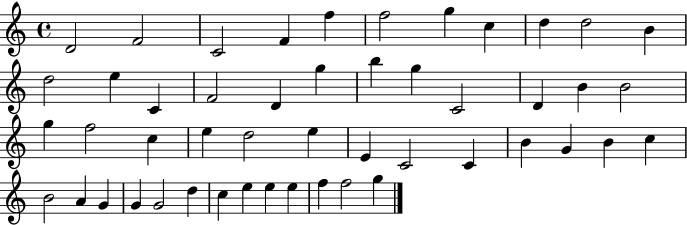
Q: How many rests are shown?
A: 0